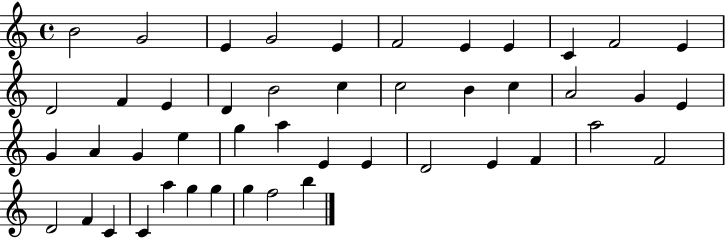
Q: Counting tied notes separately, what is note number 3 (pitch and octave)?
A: E4